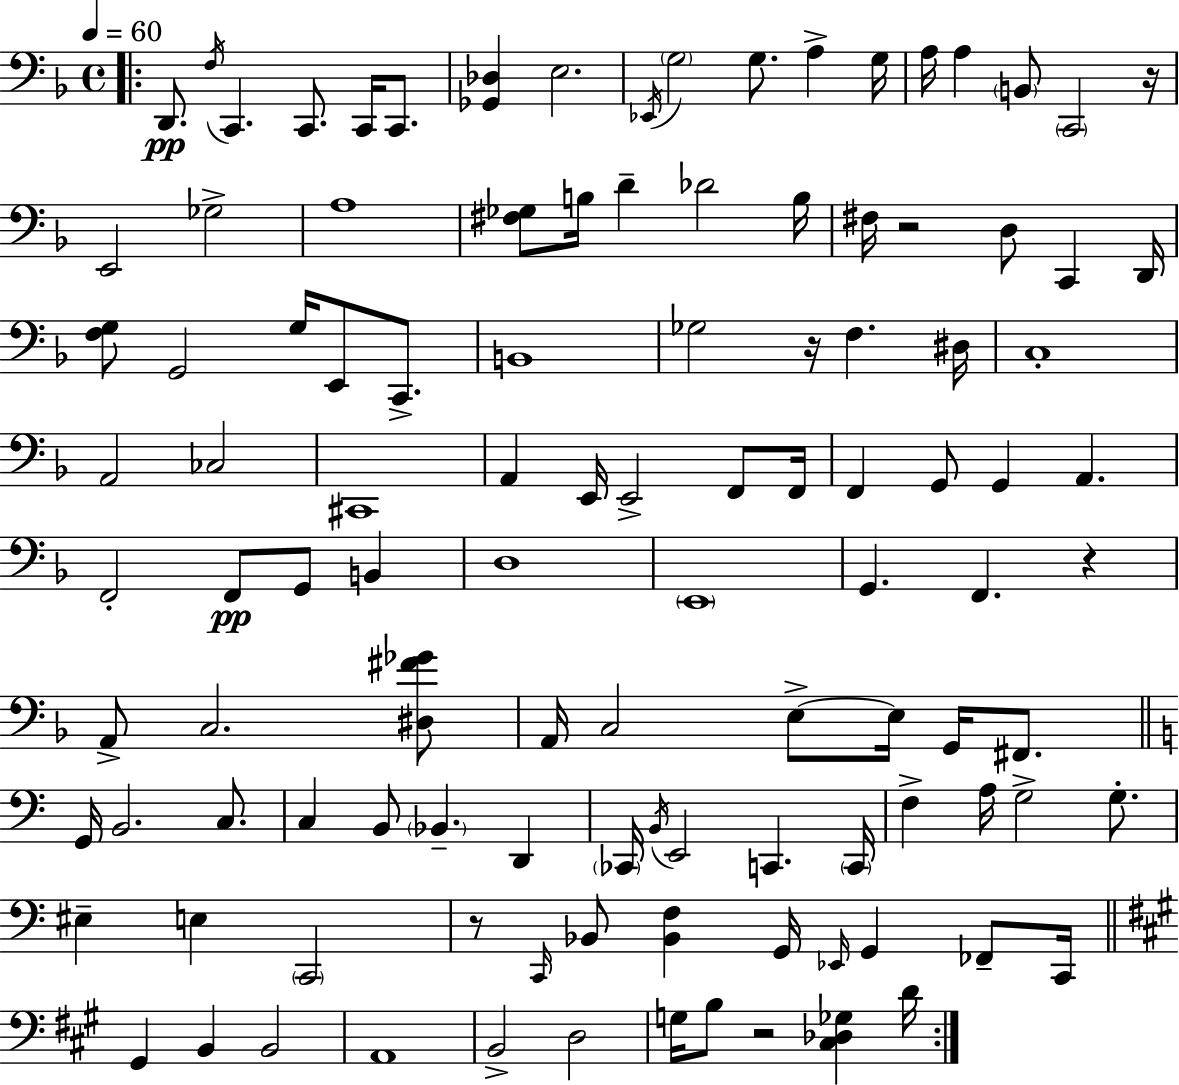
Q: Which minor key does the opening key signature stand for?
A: D minor